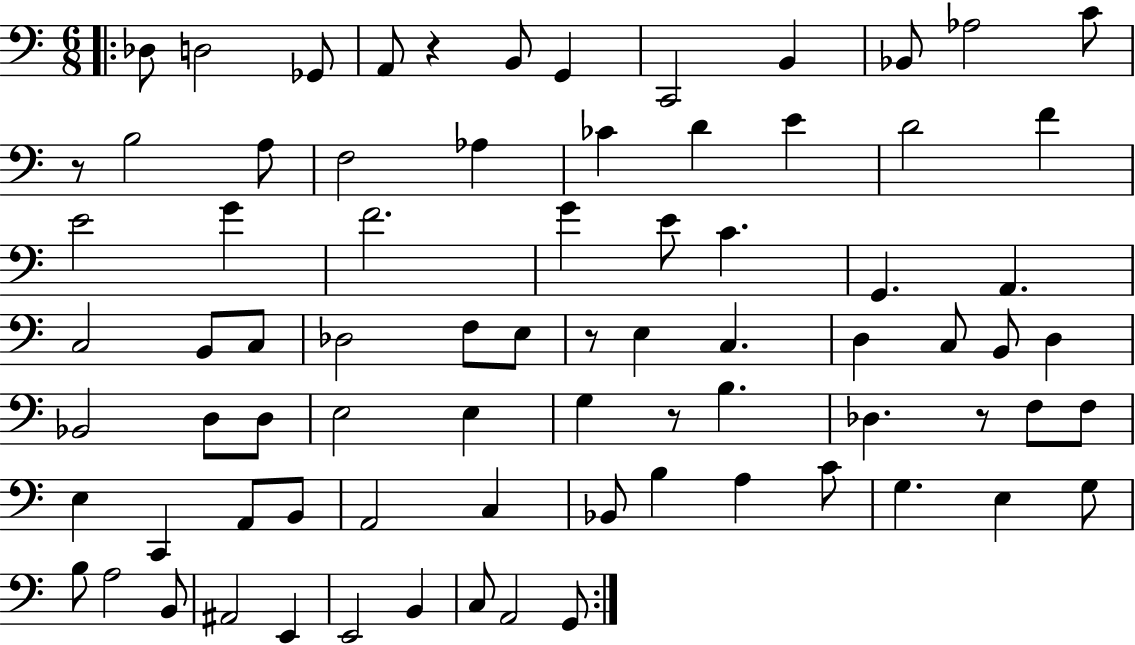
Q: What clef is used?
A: bass